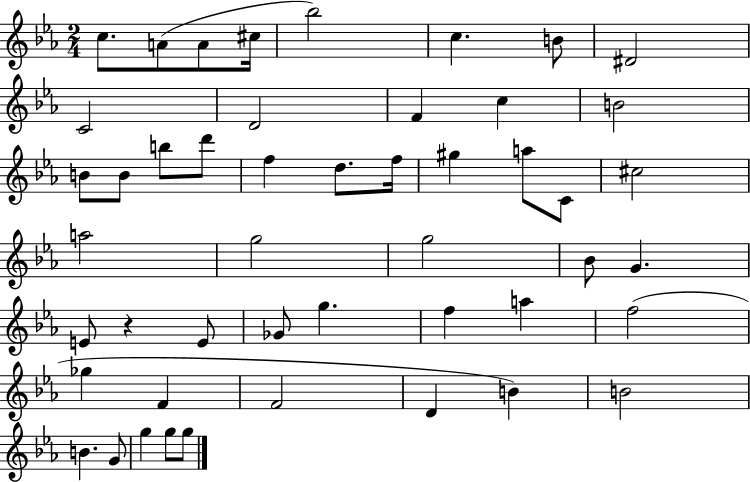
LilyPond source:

{
  \clef treble
  \numericTimeSignature
  \time 2/4
  \key ees \major
  c''8. a'8( a'8 cis''16 | bes''2) | c''4. b'8 | dis'2 | \break c'2 | d'2 | f'4 c''4 | b'2 | \break b'8 b'8 b''8 d'''8 | f''4 d''8. f''16 | gis''4 a''8 c'8 | cis''2 | \break a''2 | g''2 | g''2 | bes'8 g'4. | \break e'8 r4 e'8 | ges'8 g''4. | f''4 a''4 | f''2( | \break ges''4 f'4 | f'2 | d'4 b'4) | b'2 | \break b'4. g'8 | g''4 g''8 g''8 | \bar "|."
}